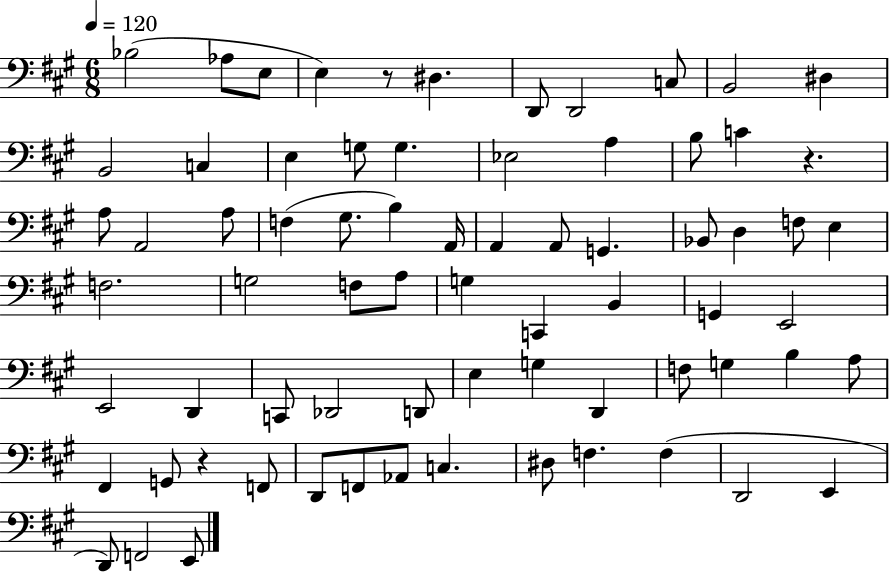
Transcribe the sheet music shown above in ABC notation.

X:1
T:
M:6/8
L:1/8
Q:1/4=120
K:A clef=bass
(_B,4 _A, E, | E,2) z ^D,3 | D,, D,,4 =C, | B,,4 ^D,2 |
B,,4 =C,2 | E,2 =G, =G,3 | _E,4 A,2 | B, =C2 z3 |
A, A,,4 A, | (=F,2 G,3/2 B,2) A,,/2 | A,,2 A,, =G,,3 | _B,, D,2 =F, E,2 |
=F,6 | =G,4 =F, A, | =G,2 =C,,2 B,,2 | =G,,2 E,,4 |
E,,4 D,,2 | =C,, _D,,4 =D,, | E,2 =G,2 D,,2 | =F, =G,2 B,2 A, |
F,,2 =G,, z2 =F,, | D,, =F,, _A,, =C,3 | ^D, =F,3 (=F,2 | D,,4 E,,2 |
D,,) =F,,4 E,, |]